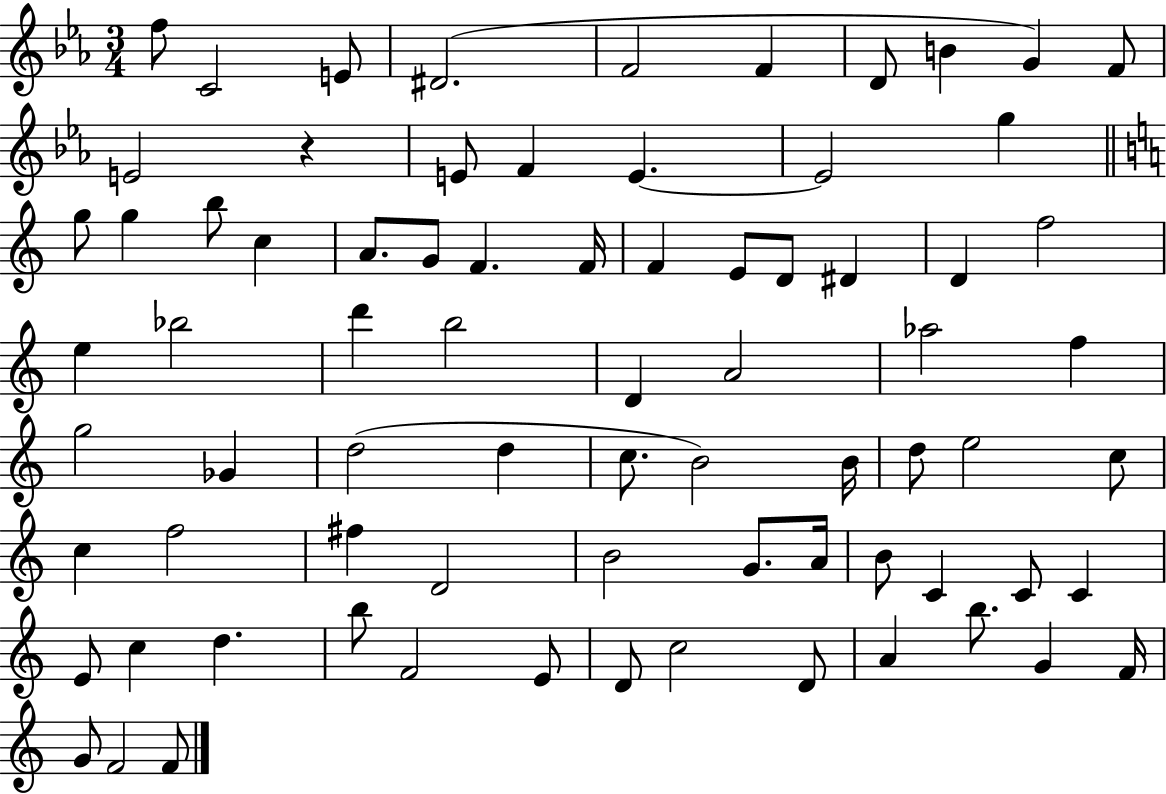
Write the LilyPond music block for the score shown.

{
  \clef treble
  \numericTimeSignature
  \time 3/4
  \key ees \major
  f''8 c'2 e'8 | dis'2.( | f'2 f'4 | d'8 b'4 g'4) f'8 | \break e'2 r4 | e'8 f'4 e'4.~ | e'2 g''4 | \bar "||" \break \key a \minor g''8 g''4 b''8 c''4 | a'8. g'8 f'4. f'16 | f'4 e'8 d'8 dis'4 | d'4 f''2 | \break e''4 bes''2 | d'''4 b''2 | d'4 a'2 | aes''2 f''4 | \break g''2 ges'4 | d''2( d''4 | c''8. b'2) b'16 | d''8 e''2 c''8 | \break c''4 f''2 | fis''4 d'2 | b'2 g'8. a'16 | b'8 c'4 c'8 c'4 | \break e'8 c''4 d''4. | b''8 f'2 e'8 | d'8 c''2 d'8 | a'4 b''8. g'4 f'16 | \break g'8 f'2 f'8 | \bar "|."
}